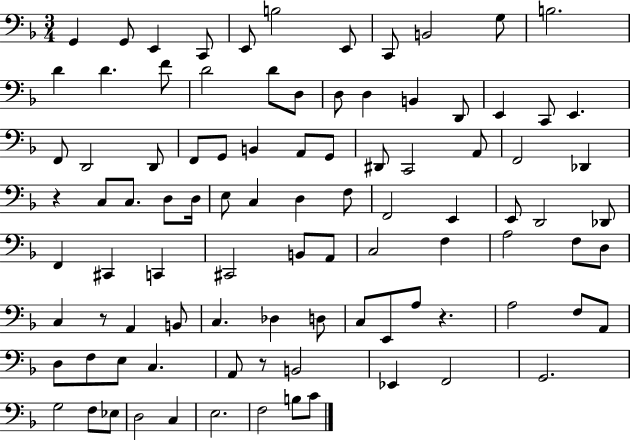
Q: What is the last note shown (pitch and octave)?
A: C4